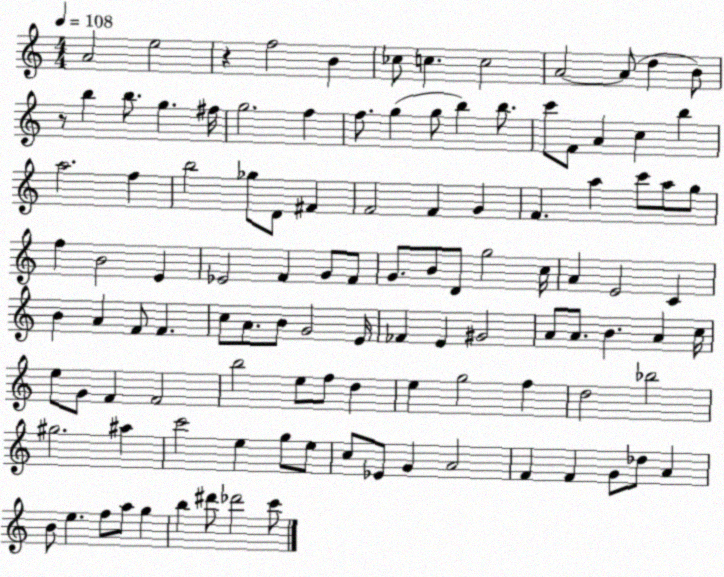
X:1
T:
M:4/4
L:1/8
Q:1/4=108
K:C
A4 e4 | z2 f4 B2 | _c =c3 =c4 | A4- (A d2 B) |
z b2 b3/2 g3 ^f/2 | g6 f2 | f3/2 (g2 g b2) b3/2 | c' F A2 c2 b2 |
a6 f2 | b4 _g D ^F2 | F4 F2 G2 | F3 a2 c' a g |
f2 B4 E2 | _E4 F2 G F | G3/2 B D g4 c/2 | A2 E4 C2 |
B2 A2 F F3 | c A3/2 B G4 E/2 | _F2 E2 ^G4 | A A3/2 B3 A2 c/2 |
e G F2 F4 | b4 e f d2 | e2 g4 f2 | d4 _b4 |
^g6 ^a2 | c'4 e2 g e | c _E G2 A4 | F2 F2 G _d A2 |
B e3 f a g2 | b2 ^d' _d'4 c' |]